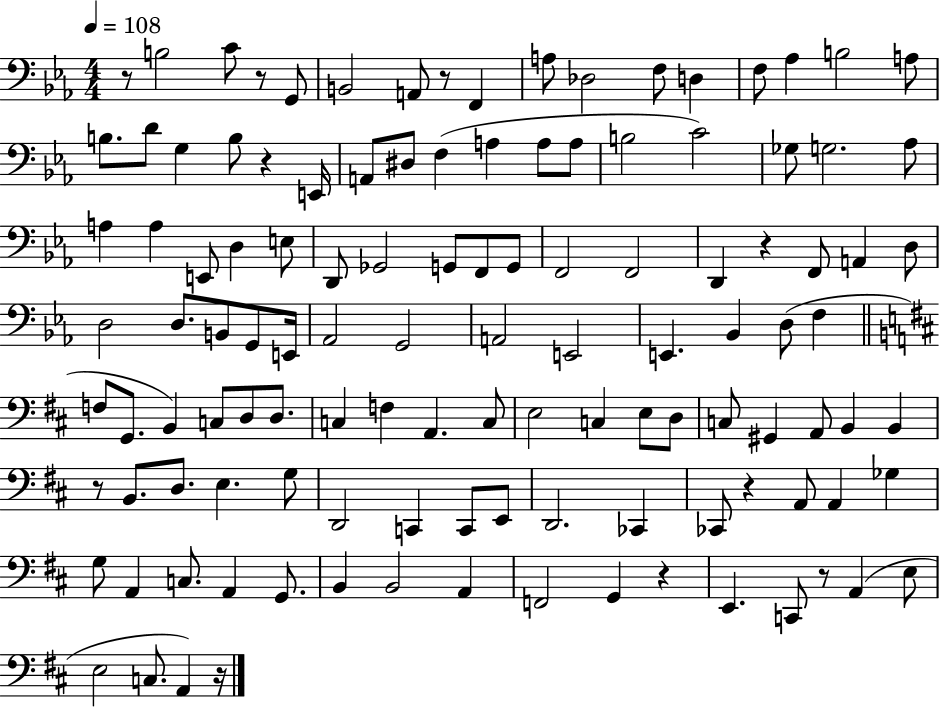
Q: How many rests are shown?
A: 10